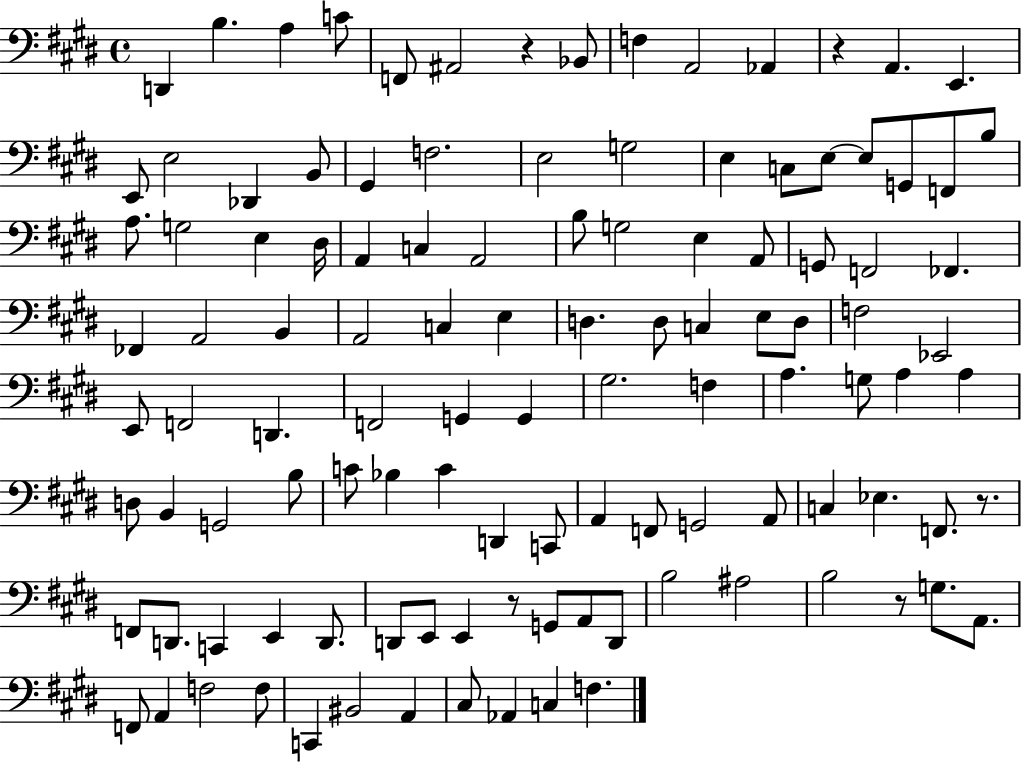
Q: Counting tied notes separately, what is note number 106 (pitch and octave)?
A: C#3